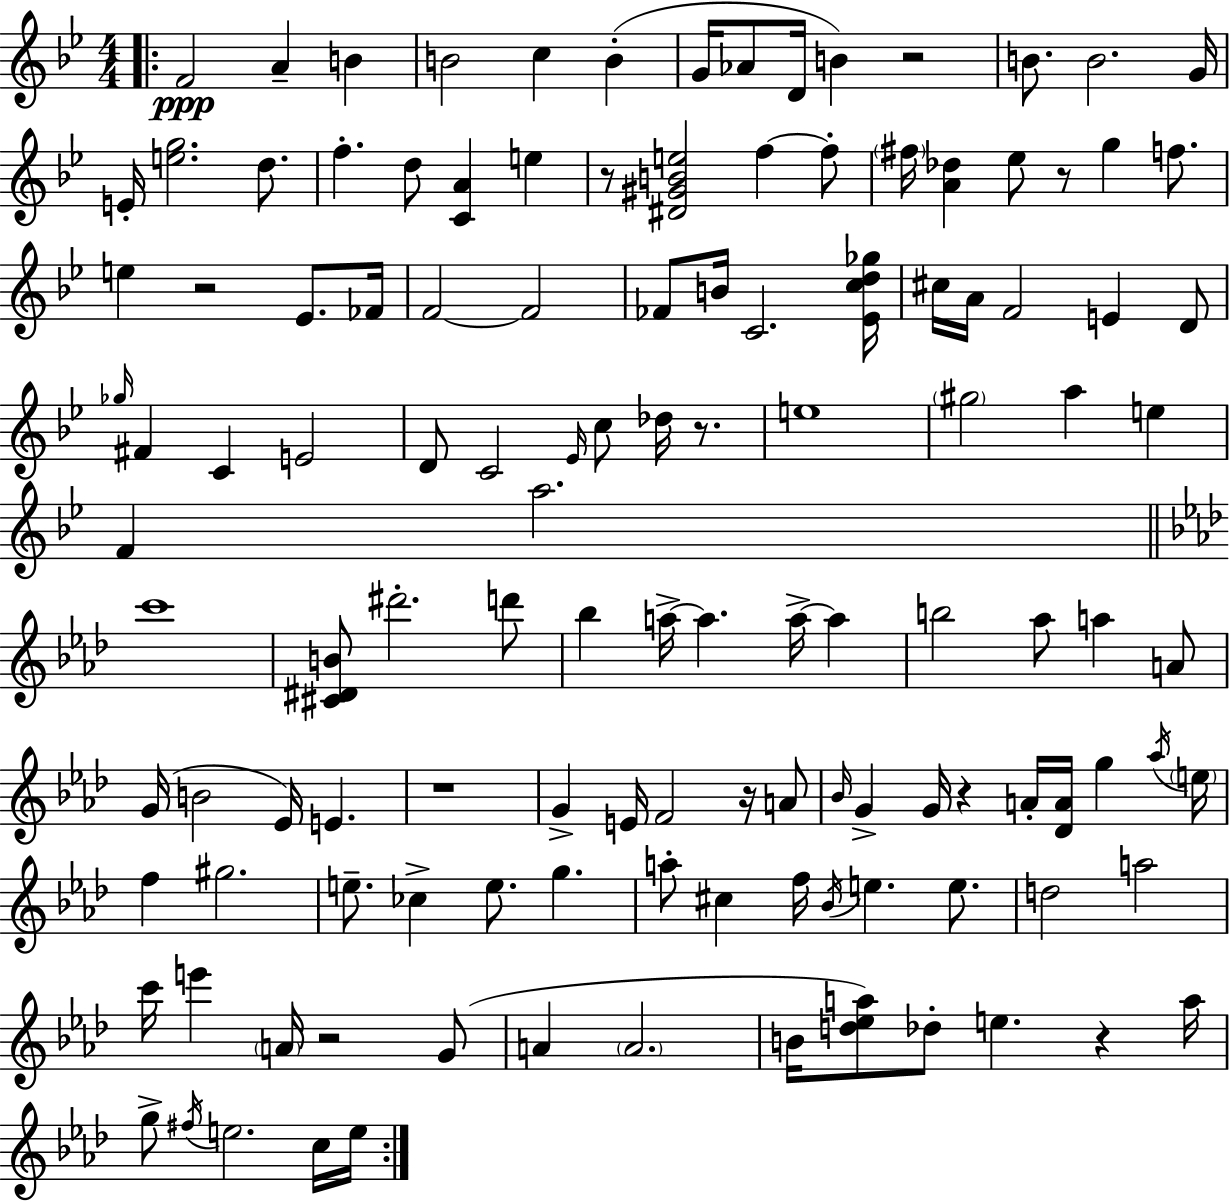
{
  \clef treble
  \numericTimeSignature
  \time 4/4
  \key bes \major
  \repeat volta 2 { \bar ".|:" f'2\ppp a'4-- b'4 | b'2 c''4 b'4-.( | g'16 aes'8 d'16 b'4) r2 | b'8. b'2. g'16 | \break e'16-. <e'' g''>2. d''8. | f''4.-. d''8 <c' a'>4 e''4 | r8 <dis' gis' b' e''>2 f''4~ f''8-. | \parenthesize fis''16 <a' des''>4 ees''8 r8 g''4 f''8. | \break e''4 r2 ees'8. fes'16 | f'2~ f'2 | fes'8 b'16 c'2. <ees' c'' d'' ges''>16 | cis''16 a'16 f'2 e'4 d'8 | \break \grace { ges''16 } fis'4 c'4 e'2 | d'8 c'2 \grace { ees'16 } c''8 des''16 r8. | e''1 | \parenthesize gis''2 a''4 e''4 | \break f'4 a''2. | \bar "||" \break \key f \minor c'''1 | <cis' dis' b'>8 dis'''2.-. d'''8 | bes''4 a''16->~ a''4. a''16->~ a''4 | b''2 aes''8 a''4 a'8 | \break g'16( b'2 ees'16) e'4. | r1 | g'4-> e'16 f'2 r16 a'8 | \grace { bes'16 } g'4-> g'16 r4 a'16-. <des' a'>16 g''4 \acciaccatura { aes''16 } \parenthesize e''16 | \break f''4 gis''2. | e''8.-- ces''4-> e''8. g''4. | a''8-. cis''4 f''16 \acciaccatura { bes'16 } e''4. e''8. | d''2 a''2 | \break c'''16 e'''4 \parenthesize a'16 r2 g'8( | a'4 \parenthesize a'2. | b'16 <d'' ees'' a''>8) des''8-. e''4. r4 a''16 | g''8-> \acciaccatura { fis''16 } e''2. c''16 e''16 | \break }
}